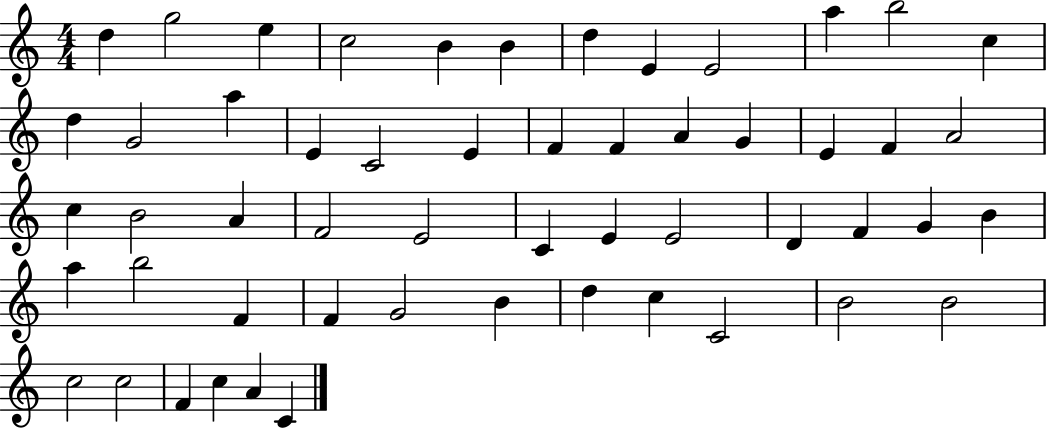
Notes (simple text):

D5/q G5/h E5/q C5/h B4/q B4/q D5/q E4/q E4/h A5/q B5/h C5/q D5/q G4/h A5/q E4/q C4/h E4/q F4/q F4/q A4/q G4/q E4/q F4/q A4/h C5/q B4/h A4/q F4/h E4/h C4/q E4/q E4/h D4/q F4/q G4/q B4/q A5/q B5/h F4/q F4/q G4/h B4/q D5/q C5/q C4/h B4/h B4/h C5/h C5/h F4/q C5/q A4/q C4/q